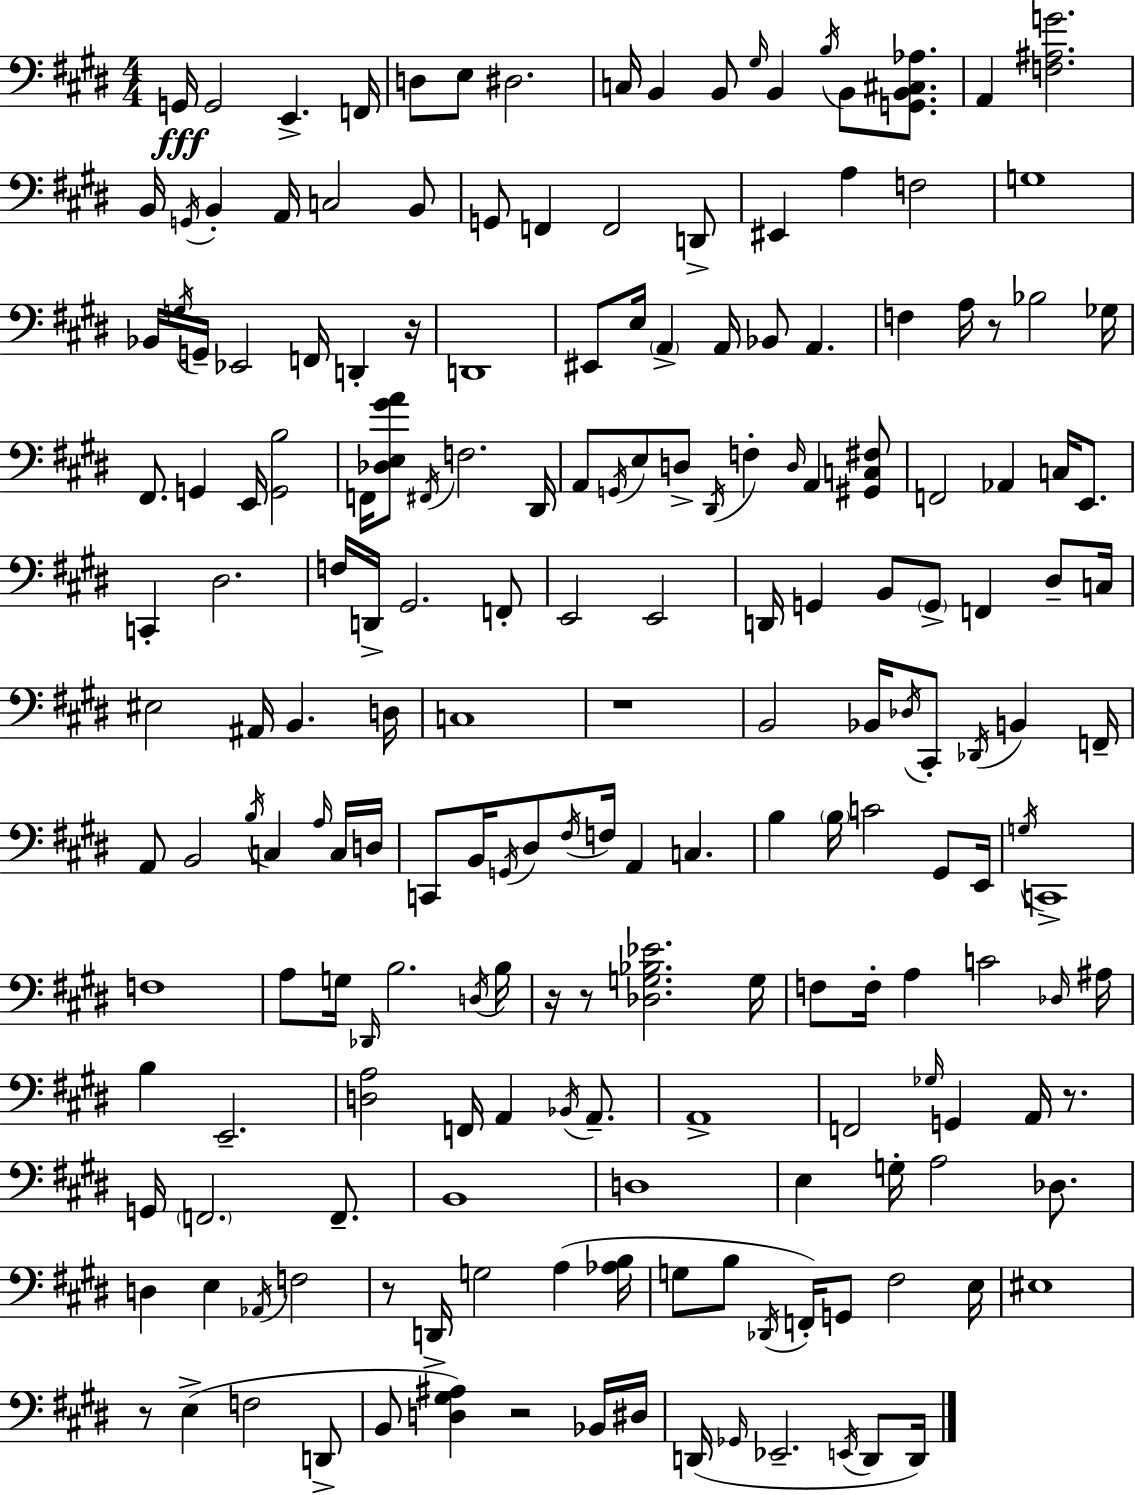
X:1
T:
M:4/4
L:1/8
K:E clef=bass
!fff!=G,,/2 =G,,4 !accent!E,,3 =F,,/2 | =D, E, ^D,6 | =C,/2 B,,2 B,, {G,/2} B,,2 {/B,/2} B,, [=G,,B,,^C,_A,]3/2 | A,,2 [=F,^A,=G]6 |
B,,/2 {/=G,,/2} .B,,2 A,,/2 =C,4 B,, | =G,, =F,,2 =F,,4 !accent!=D,, | ^E,,2 A,2 =F,4 | =G,8 |
_B,,/2 {/=G,/2} !tenuto!=G,,/2 _E,,4 =F,,/2 .=D,,2 z/2 | =D,,8 | ^E,, =E,/2 !accent!A,,2 A,,/2 _B,, A,,3 | =F,2 A,/2 z _B,4 _G,/2 |
F,,3/2 =G,,2 E,,/2 [=G,,B,]4 | =F,,/2 [_D,E,GA] {/^F,,/2} =F,6 ^D,,/2 | A,, {/=G,,/2} E, !accent!=D, {/^D,,/2} .=F,2 {=D,/2} A,,2 [^G,,=C,^F,] | =F,,4 _A,,2 =C,/2 E,,3/2 |
.=C,,2 D,6 | =F,/2 !accent!=D,,/2 G,,6 .=F,, | E,,4 E,,4 | =D,,/2 =G,,2 B,, !accent!=G,, =F,,2 !tenuto!^D, =C,/2 |
^E,4 ^A,,/2 B,,3 =D,/2 | =C,8 | z8 | B,,4 _B,,/2 {/_D,/2} .C,, {/_D,,/2} =B,,2 !tenuto!=F,,/2 |
A,, B,,4 {/B,/2} =C,2 {A,/2} =C,/2 =D,/2 | =C,, B,,/2 {/=G,,/2} D, {/F,/2} =F,/2 A,,2 =C,3 | B,2 B,/2 =C4 G,, E,,/2 | {/=G,/2} !accent!=C,,8 |
=F,8 | A, =G,/2 {_D,,/2} B,6 {/=D,/2} B,/2 | z/2 z [_D,=G,_B,_E]6 =G,/2 | =F, .=F,/2 A,2 =C4 {_D,/2} ^A,/2 |
B,2 !tenuto!E,,6 | [=D,A,]4 =F,,/2 A,,2 {/_B,,/2} !tenuto!A,,3/2 | !accent!A,,8 | =F,,4 {_G,/2} =G,,2 A,,/2 z3/2 |
=G,,/2 =F,,6 !tenuto!=F,,3/2 | B,,8 | =D,8 | E,2 .=G,/2 A,4 _D,3/2 |
=D,2 E,2 {/_A,,/2} =F,4 | z !accent!=D,,/2 =G,4 (A,2 [_A,B,]/2 | =G, B, {/_D,,/2} .=F,,/2) =G,, ^F,4 E,/2 | ^E,8 |
z (!accent!E,2 =F,4 !accent!=D,, | B,, [=D,G,^A,]2) z4 _B,,/2 ^D,/2 | (=D,,/2 {_G,,/2} !tenuto!_E,,6 {/=E,,/2} =D,, =D,,/2) |]